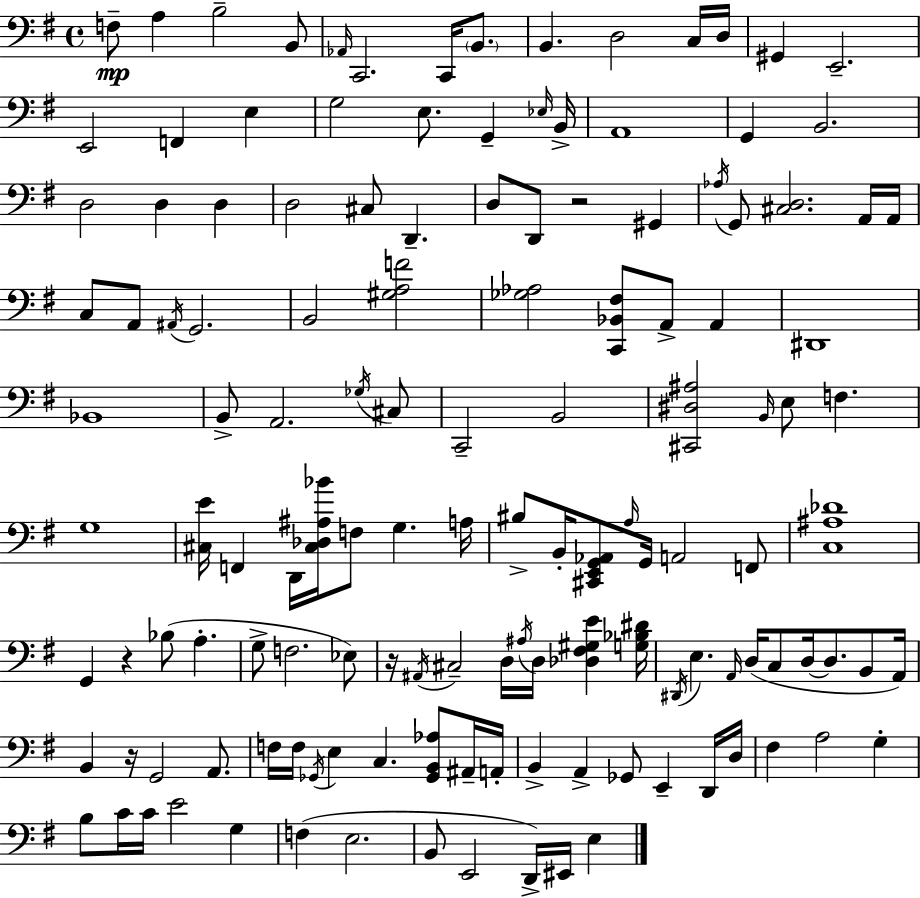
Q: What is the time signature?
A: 4/4